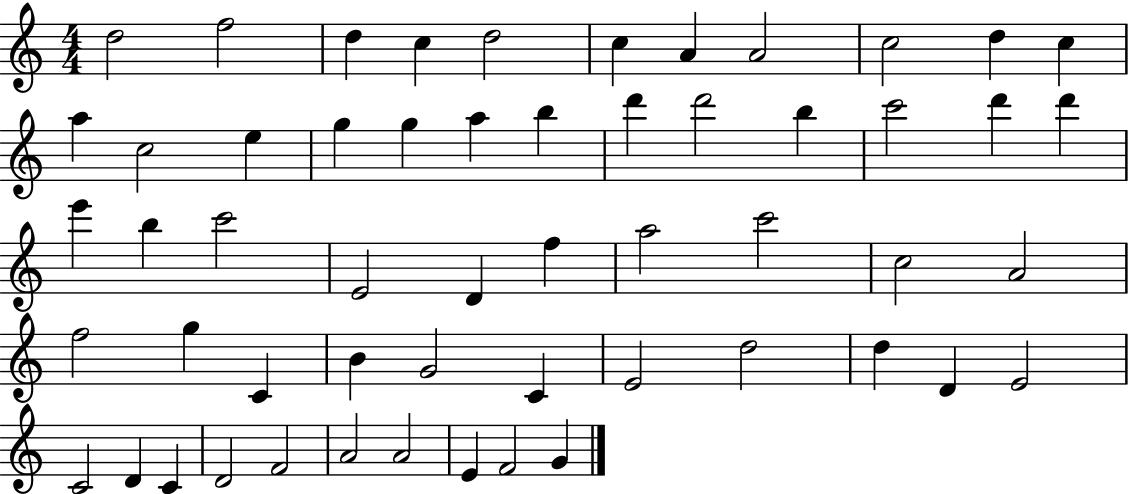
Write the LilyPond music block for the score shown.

{
  \clef treble
  \numericTimeSignature
  \time 4/4
  \key c \major
  d''2 f''2 | d''4 c''4 d''2 | c''4 a'4 a'2 | c''2 d''4 c''4 | \break a''4 c''2 e''4 | g''4 g''4 a''4 b''4 | d'''4 d'''2 b''4 | c'''2 d'''4 d'''4 | \break e'''4 b''4 c'''2 | e'2 d'4 f''4 | a''2 c'''2 | c''2 a'2 | \break f''2 g''4 c'4 | b'4 g'2 c'4 | e'2 d''2 | d''4 d'4 e'2 | \break c'2 d'4 c'4 | d'2 f'2 | a'2 a'2 | e'4 f'2 g'4 | \break \bar "|."
}